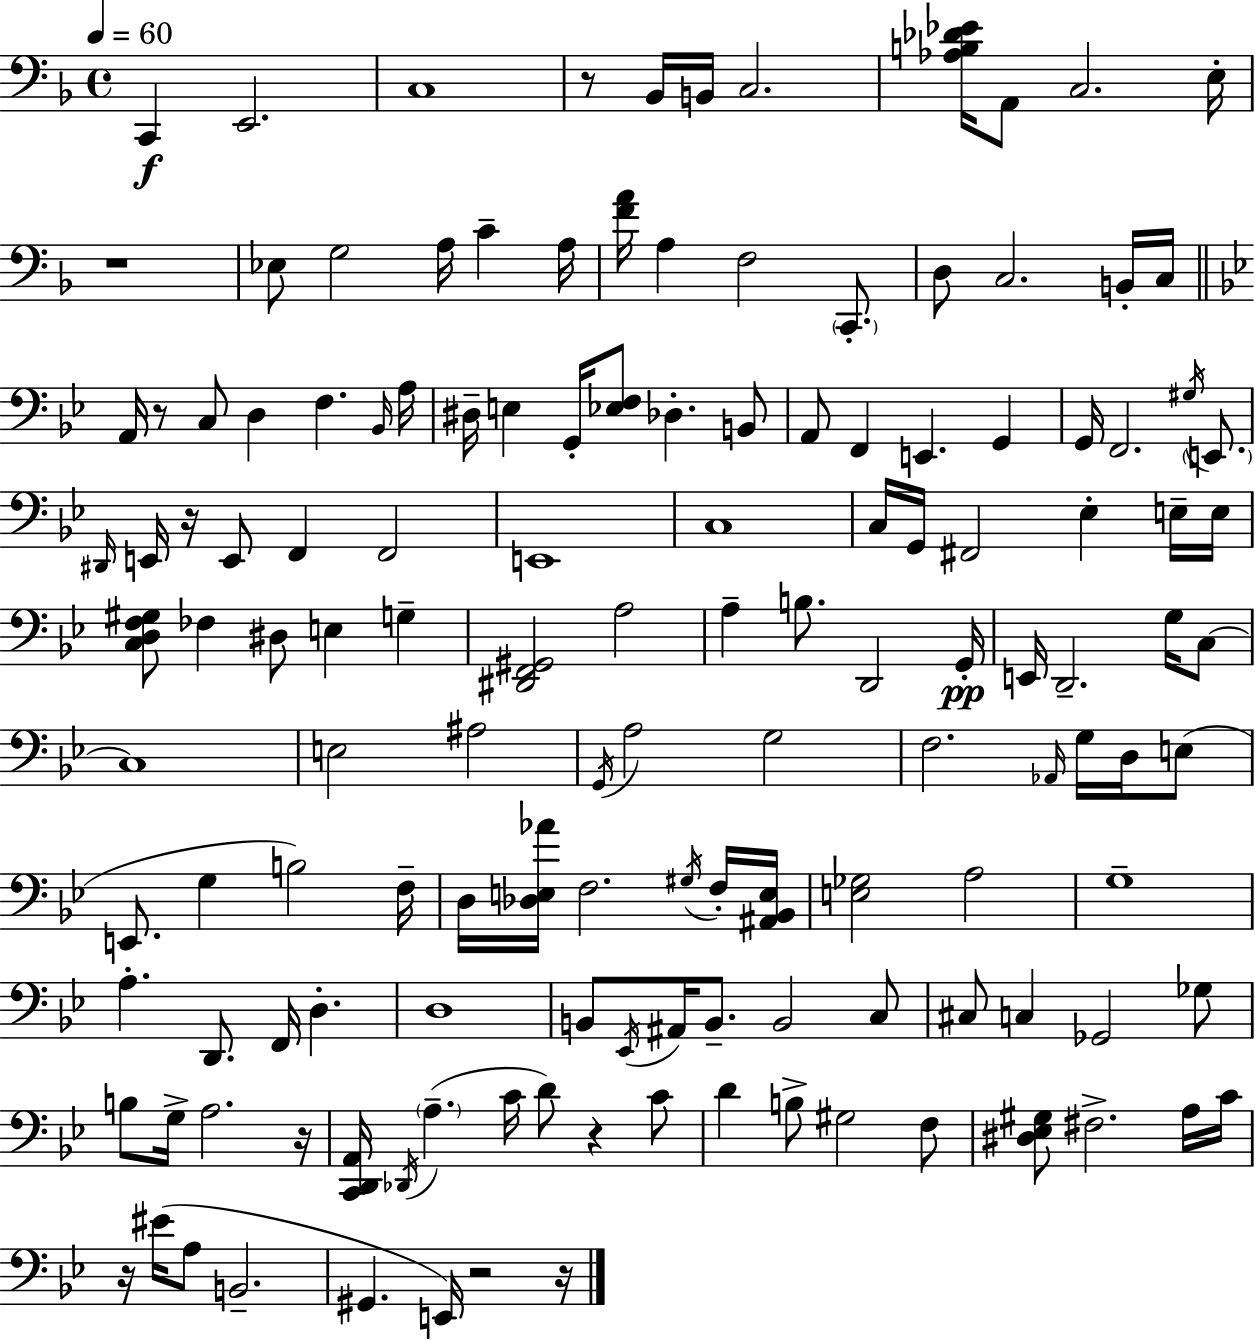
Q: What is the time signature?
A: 4/4